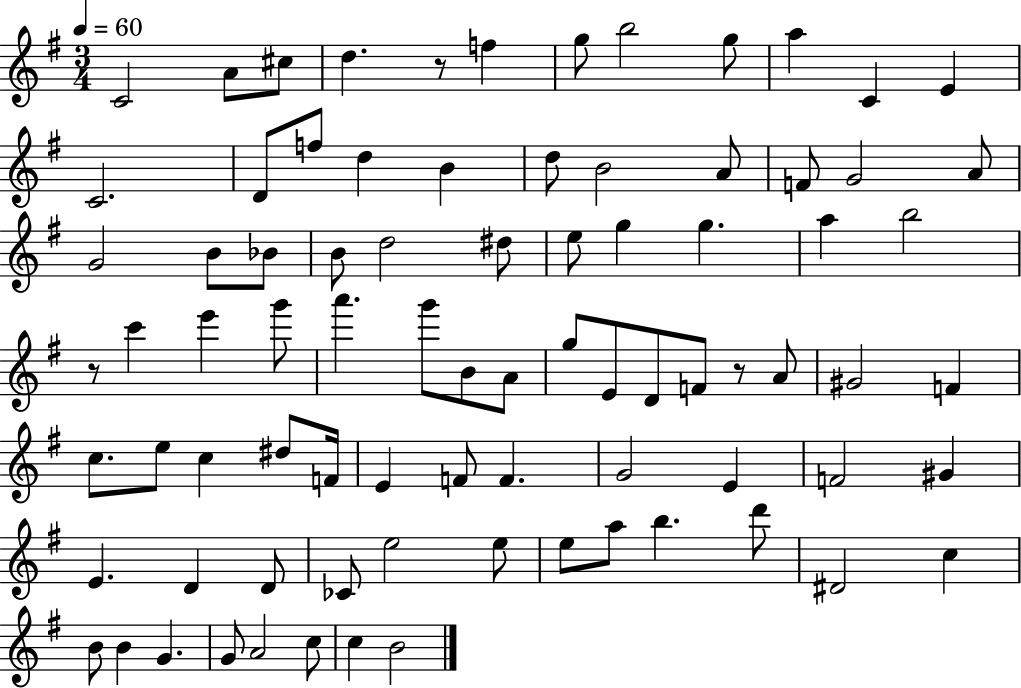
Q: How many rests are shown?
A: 3